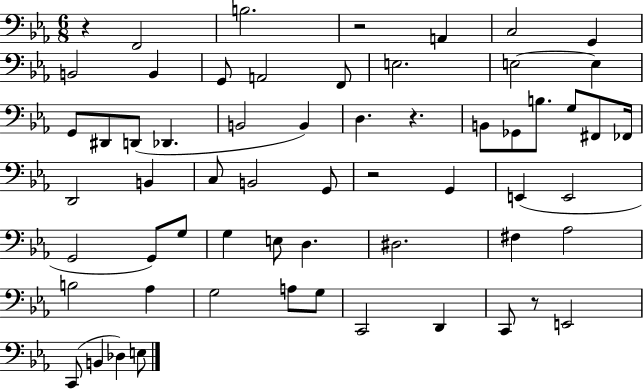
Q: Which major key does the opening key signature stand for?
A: Eb major